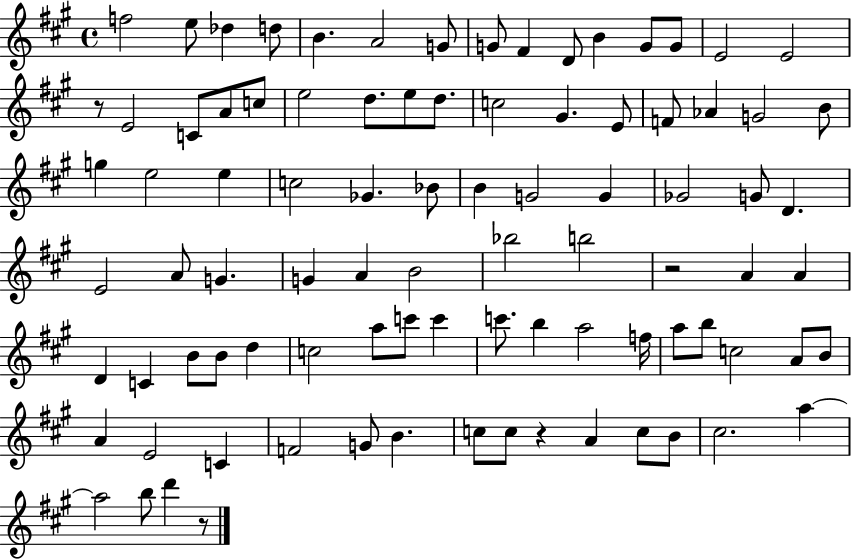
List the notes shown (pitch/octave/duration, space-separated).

F5/h E5/e Db5/q D5/e B4/q. A4/h G4/e G4/e F#4/q D4/e B4/q G4/e G4/e E4/h E4/h R/e E4/h C4/e A4/e C5/e E5/h D5/e. E5/e D5/e. C5/h G#4/q. E4/e F4/e Ab4/q G4/h B4/e G5/q E5/h E5/q C5/h Gb4/q. Bb4/e B4/q G4/h G4/q Gb4/h G4/e D4/q. E4/h A4/e G4/q. G4/q A4/q B4/h Bb5/h B5/h R/h A4/q A4/q D4/q C4/q B4/e B4/e D5/q C5/h A5/e C6/e C6/q C6/e. B5/q A5/h F5/s A5/e B5/e C5/h A4/e B4/e A4/q E4/h C4/q F4/h G4/e B4/q. C5/e C5/e R/q A4/q C5/e B4/e C#5/h. A5/q A5/h B5/e D6/q R/e